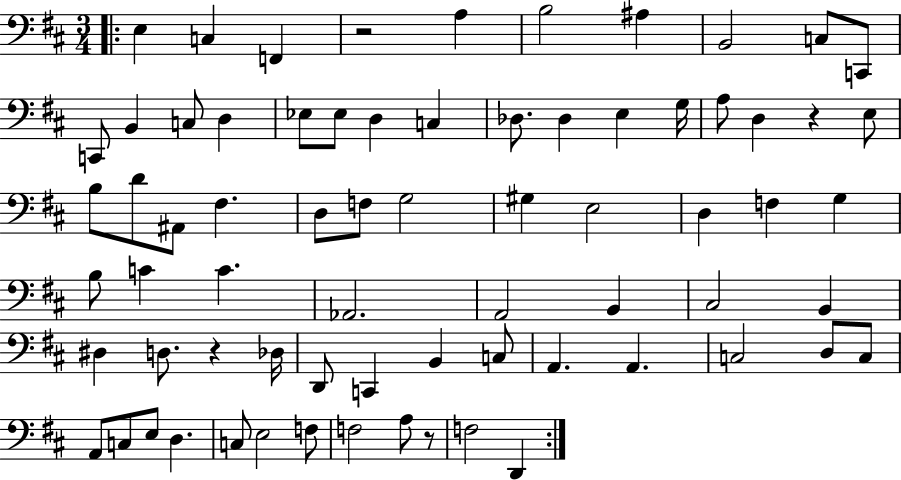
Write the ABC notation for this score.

X:1
T:
M:3/4
L:1/8
K:D clef=bass
|: E,2 =C,2 =F,,2 | z4 A,2 | B,4 ^A,2 | B,,4 =C, =C,, |
=C,, B,,2 =C, D,2 | _E, _E, D,2 =C,2 | _D,3/2 _D,2 E,2 G,/2 | A, D,2 z2 E, |
B, D ^A,, F,3 | D, =F, G,4 | ^G,2 E,4 | D,2 =F,2 G,2 |
B, =C2 =C3 | _A,,6 | A,,4 B,,2 | C,4 B,,2 |
^D,2 =D,3/2 z2 _D,/2 | D,, =C,,2 B,,2 =C, | A,,3 A,,3 | =C,4 D, =C, |
A,, =C, E, D,3 | =C, E,4 =F, | =F,4 A, z | =F,4 D,,2 :|